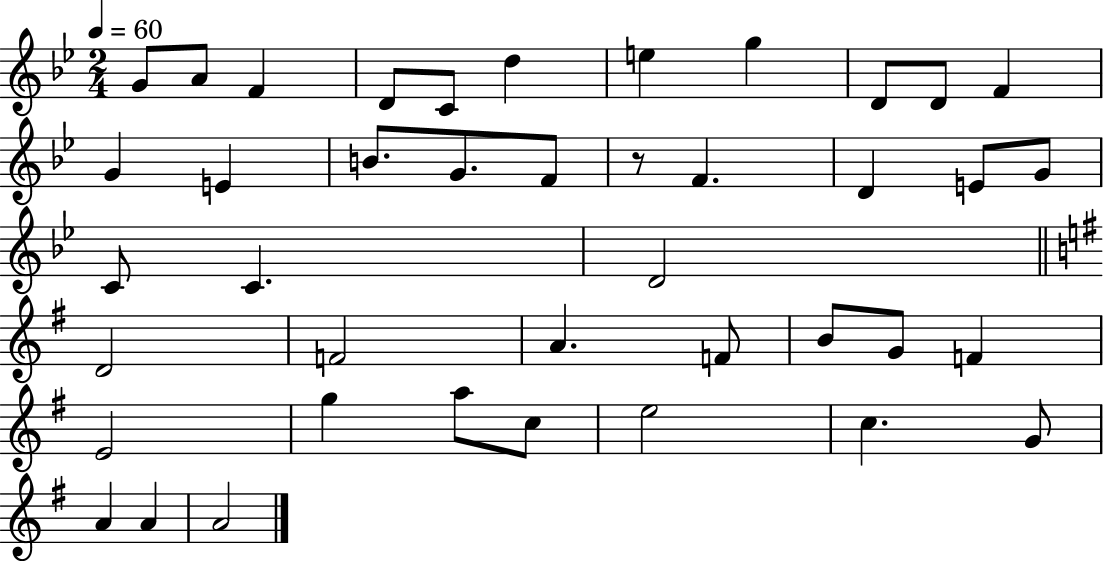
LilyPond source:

{
  \clef treble
  \numericTimeSignature
  \time 2/4
  \key bes \major
  \tempo 4 = 60
  g'8 a'8 f'4 | d'8 c'8 d''4 | e''4 g''4 | d'8 d'8 f'4 | \break g'4 e'4 | b'8. g'8. f'8 | r8 f'4. | d'4 e'8 g'8 | \break c'8 c'4. | d'2 | \bar "||" \break \key g \major d'2 | f'2 | a'4. f'8 | b'8 g'8 f'4 | \break e'2 | g''4 a''8 c''8 | e''2 | c''4. g'8 | \break a'4 a'4 | a'2 | \bar "|."
}